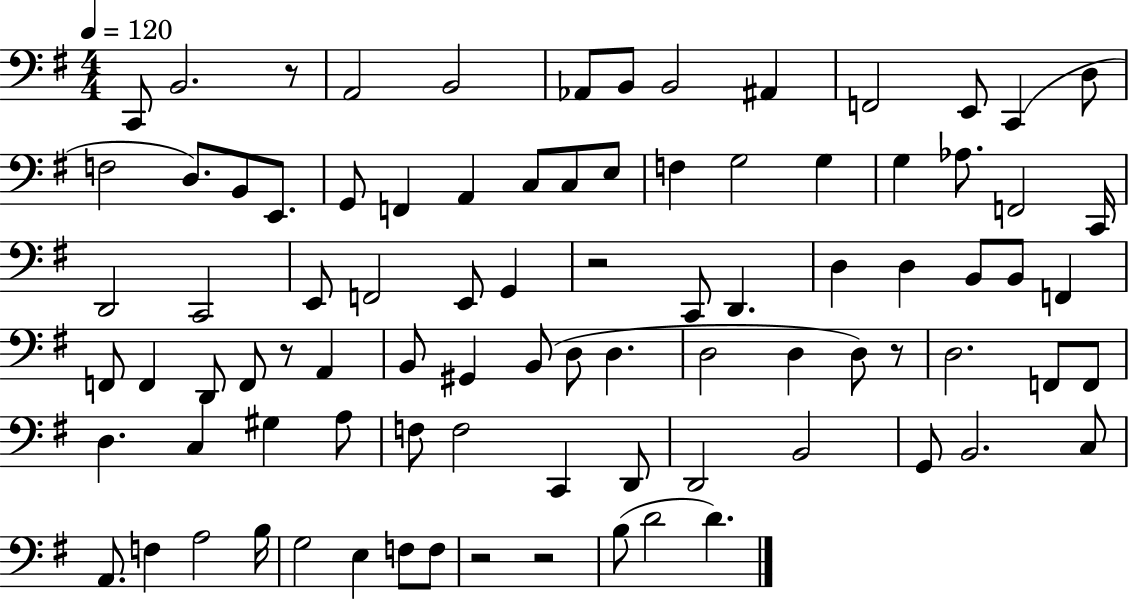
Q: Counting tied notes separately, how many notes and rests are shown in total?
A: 88